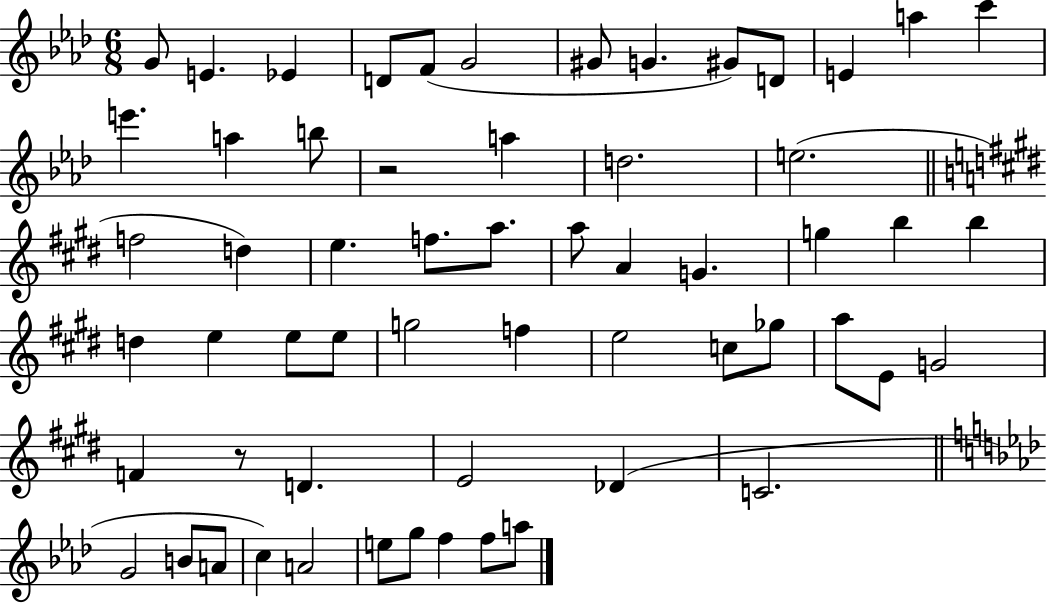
{
  \clef treble
  \numericTimeSignature
  \time 6/8
  \key aes \major
  g'8 e'4. ees'4 | d'8 f'8( g'2 | gis'8 g'4. gis'8) d'8 | e'4 a''4 c'''4 | \break e'''4. a''4 b''8 | r2 a''4 | d''2. | e''2.( | \break \bar "||" \break \key e \major f''2 d''4) | e''4. f''8. a''8. | a''8 a'4 g'4. | g''4 b''4 b''4 | \break d''4 e''4 e''8 e''8 | g''2 f''4 | e''2 c''8 ges''8 | a''8 e'8 g'2 | \break f'4 r8 d'4. | e'2 des'4( | c'2. | \bar "||" \break \key aes \major g'2 b'8 a'8 | c''4) a'2 | e''8 g''8 f''4 f''8 a''8 | \bar "|."
}